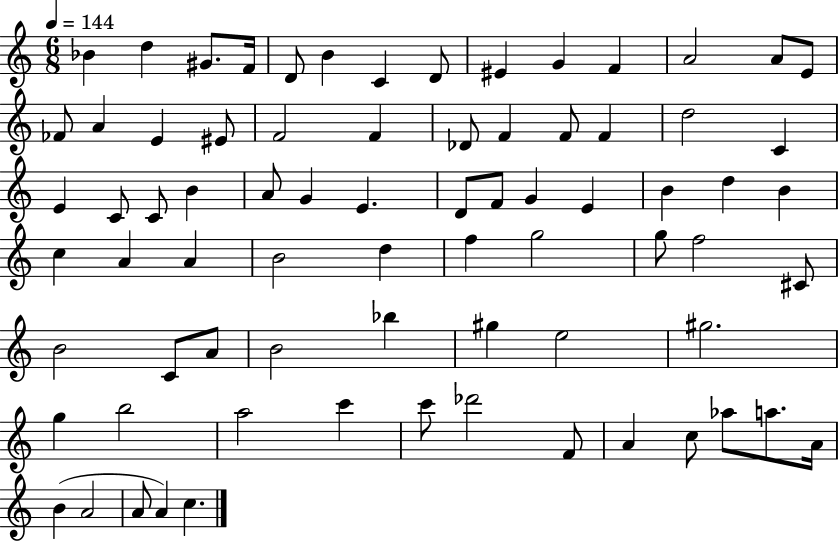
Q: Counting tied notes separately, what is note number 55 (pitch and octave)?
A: Bb5